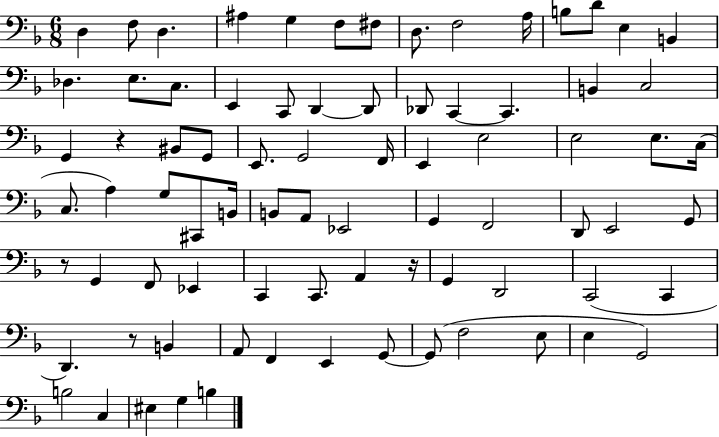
D3/q F3/e D3/q. A#3/q G3/q F3/e F#3/e D3/e. F3/h A3/s B3/e D4/e E3/q B2/q Db3/q. E3/e. C3/e. E2/q C2/e D2/q D2/e Db2/e C2/q C2/q. B2/q C3/h G2/q R/q B#2/e G2/e E2/e. G2/h F2/s E2/q E3/h E3/h E3/e. C3/s C3/e. A3/q G3/e C#2/e B2/s B2/e A2/e Eb2/h G2/q F2/h D2/e E2/h G2/e R/e G2/q F2/e Eb2/q C2/q C2/e. A2/q R/s G2/q D2/h C2/h C2/q D2/q. R/e B2/q A2/e F2/q E2/q G2/e G2/e F3/h E3/e E3/q G2/h B3/h C3/q E#3/q G3/q B3/q